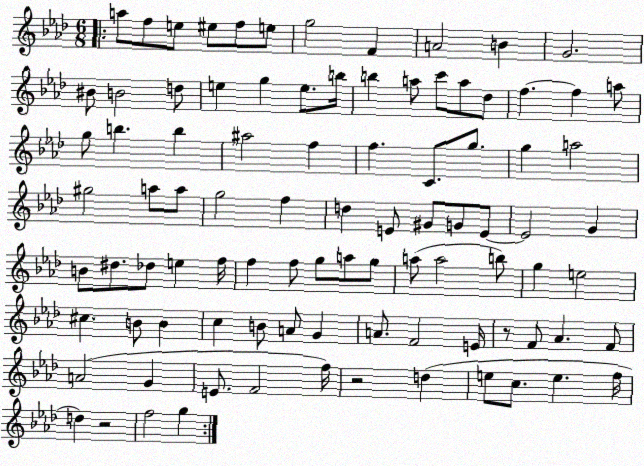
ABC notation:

X:1
T:
M:6/8
L:1/8
K:Ab
|: =a f =e ^e f =e | g4 F2 | =A4 =B2 | G6 |
^B =B4 =d | =e2 g2 =e3/2 =b/2 | =b2 =a c' =a d | f3- f2 =a |
g =b3 =b2 | ^a4 f2 | f3 C3/2 g3/2 | g2 =a4 |
^g4 =a =a | g4 f2 | =d2 =E ^G =G =E- | =E4 G2 |
=B ^d3/2 _d =e2 f/2 | f2 f g =a g | (=a =a4 =b) | g2 =e4 |
^c3 =B =B2 | c2 =B =A G2 | =A3/2 F4 =E/2 | z F A3 F |
(=A4 G2 | =E3/2 F4 f/2) | z4 (=d2 | =e c3/2 =e3 f/2 |
=d2) z4 | f4 g2 :|